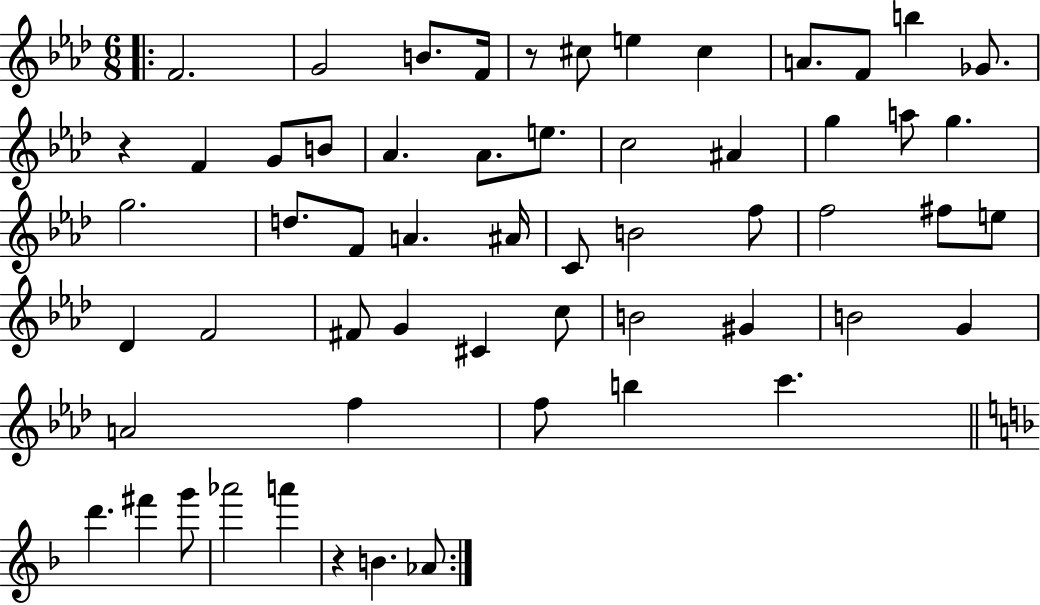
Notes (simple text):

F4/h. G4/h B4/e. F4/s R/e C#5/e E5/q C#5/q A4/e. F4/e B5/q Gb4/e. R/q F4/q G4/e B4/e Ab4/q. Ab4/e. E5/e. C5/h A#4/q G5/q A5/e G5/q. G5/h. D5/e. F4/e A4/q. A#4/s C4/e B4/h F5/e F5/h F#5/e E5/e Db4/q F4/h F#4/e G4/q C#4/q C5/e B4/h G#4/q B4/h G4/q A4/h F5/q F5/e B5/q C6/q. D6/q. F#6/q G6/e Ab6/h A6/q R/q B4/q. Ab4/e